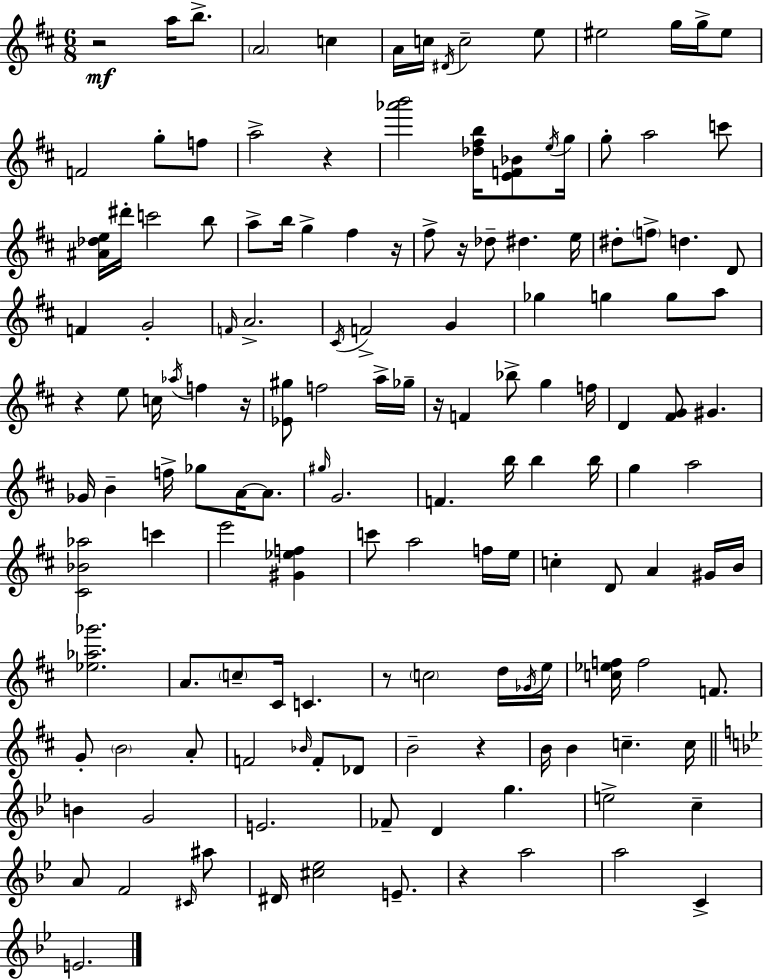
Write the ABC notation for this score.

X:1
T:
M:6/8
L:1/8
K:D
!mf!z4 a/2 !accent!b3/2 | A4 =c2 | A/2 =c/2 {/^D/2} !tenuto!=c4 e | ^e4 g/2 !accent!g/2 ^e |
=F4 .g =f | !accent!a4 z2 | [_a'b']4 [_dfb]/2 [E=F_B] {/e/2} g/2 | .g a4 =c' |
[^A_de]/2 .^d'/2 =c'4 b | !accent!a b/2 !accent!g2 f2 z/2 | !accent!f z/2 !tenuto!_d ^d3 e/2 | .^d !accent!=f =d3 =D |
=F2 .G4 | {=F/2} !accent!A6 | {/C/2} !accent!=F4 G2 | _g2 =g2 =g a |
z2 e =c/2 {/_a/2} =f2 z/2 | [_E^g] =f4 !accent!a/2 !tenuto!_g/2 | z/2 =F2 !accent!_b g2 =f/2 | D2 [FG] ^G3 |
_G/2 !tenuto!B2 !accent!=f/2 _g A/2- A3/2 | {^g/2} =G6 | =F3 b/2 b2 b/2 | g2 a4 |
[C_B_a]4 =c'2 | e'4 [^G_e=f]2 | =c' a4 =f/2 e/2 | .=c2 D A2 ^G/2 B/2 |
[_e_a_g']6 | A3/2 !tenuto!=c ^C/2 =C3 | z =c4 d/2 {/_G/2} e/2 | [=c_e=f]/2 =f4 =F3/2 |
.G B4 .A | =F4 {_B/2} .=F _D | !tenuto!B4 z2 | B/2 B2 !tenuto!=c3 =c/2 ||
K:Bb
=B2 G4 | =E6 | !tenuto!_F D2 g3 | !accent!=e4 !tenuto!c2 |
A F4 {^C/2} ^a | ^D/2 [^ce]4 !tenuto!=E3/2 | z2 a4 | a4 !accent!C2 |
=E6 |]